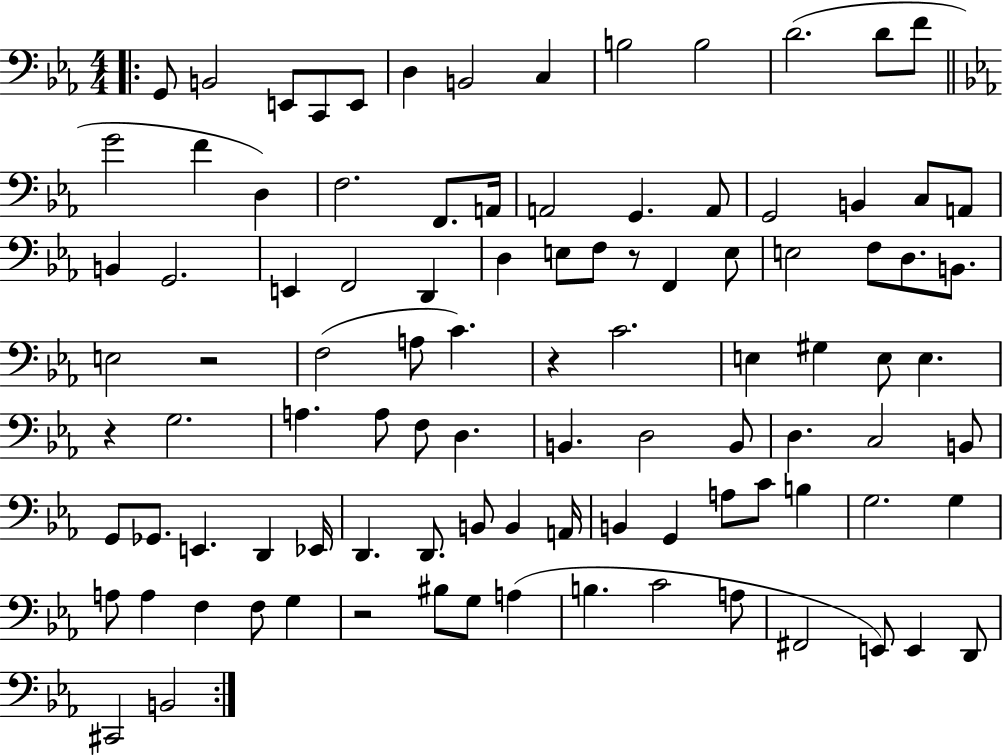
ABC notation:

X:1
T:
M:4/4
L:1/8
K:Eb clef=bass
|: G,, =B,,4 =E,, C,, =E,, | D,2 =B,,4 C,2 | =B,4 =B,4 | (D6 D F ||
K:Eb clef=bass
G4 F2 D,2) | F,6 F,,3/2 =A,,/2 | =A,,4 G,,3 =A,, | G,,4 =B,,2 C, =A,, |
=B,,2 G,,6 | =E,,2 F,,4 D,,2 | D,2 =E, F, z F,,2 =E, | =E,4 F, D,3/2 =B,,3/2 |
=E,4 z4 | (F,4 =A, C3) | z2 C6 | =E,2 ^G,2 =E, =E,3 |
z2 G,6 | =A,3 =A, F, D,3 | =B,,3 D,4 =B,, | D,3 C,4 =B,, |
G,, _G,,3/2 =E,,3 D,,2 _E,,/2 | D,,3 D,,3/2 =B,, =B,,2 =A,,/2 | =B,,2 G,,2 =A, C =B,2 | G,6 G,2 |
=A, =A,2 F,2 F, G,2 | z4 ^B, G, (=A,2 | =B,3 C4 =A, | ^F,,4 =E,,) =E,,2 D,, |
^C,,4 =B,,4 :|